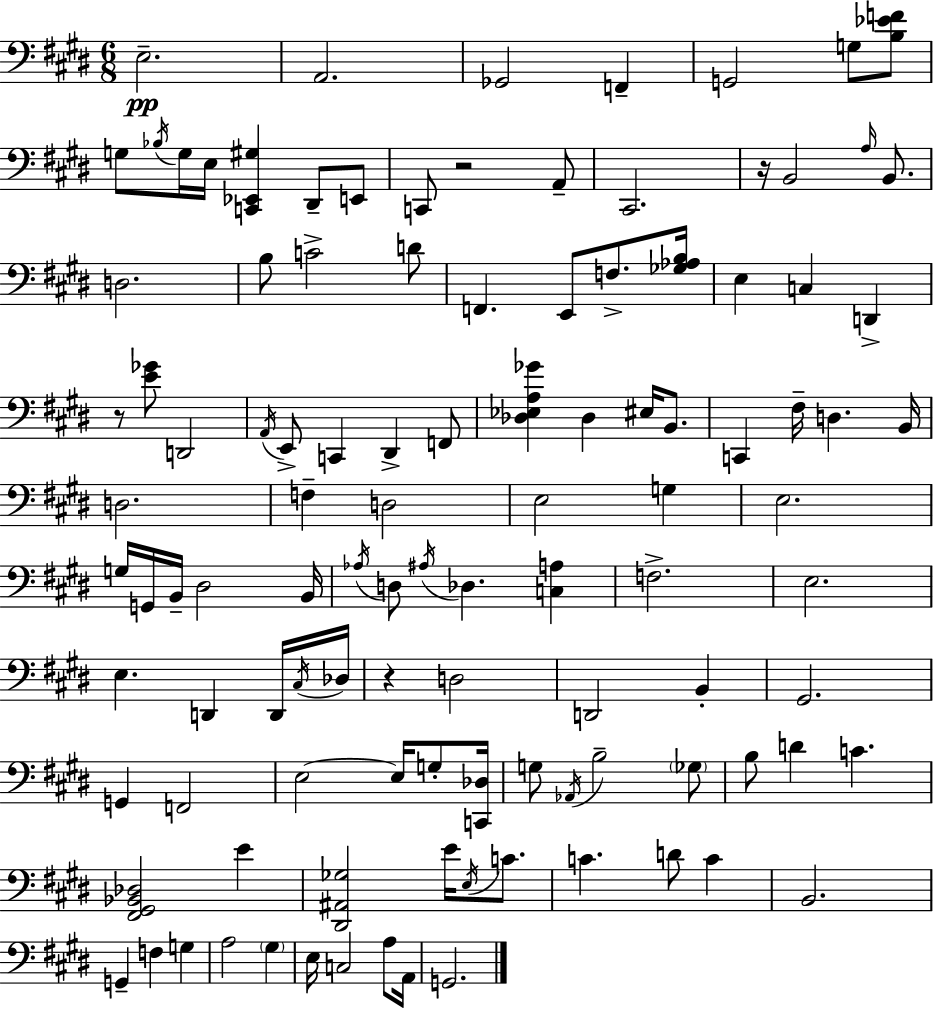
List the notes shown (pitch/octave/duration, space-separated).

E3/h. A2/h. Gb2/h F2/q G2/h G3/e [B3,Eb4,F4]/e G3/e {Bb3/s} G3/s E3/s [C2,Eb2,G#3]/q D#2/e E2/e C2/e R/h A2/e C#2/h. R/s B2/h {A3/s} B2/e. D3/h. B3/e C4/h D4/e F2/q. E2/e F3/e. [Gb3,Ab3,B3]/s E3/q C3/q D2/q R/e [E4,Gb4]/e D2/h {A2/s} E2/e C2/q D#2/q F2/e [Db3,Eb3,A3,Gb4]/q Db3/q E#3/s B2/e. C2/q F#3/s D3/q. B2/s D3/h. F3/q D3/h E3/h G3/q E3/h. G3/s G2/s B2/s D#3/h B2/s {Ab3/s} D3/e {A#3/s} Db3/q. [C3,A3]/q F3/h. E3/h. E3/q. D2/q D2/s {C#3/s} Db3/s R/q D3/h D2/h B2/q G#2/h. G2/q F2/h E3/h E3/s G3/e [C2,Db3]/s G3/e {Ab2/s} B3/h Gb3/e B3/e D4/q C4/q. [F#2,G#2,Bb2,Db3]/h E4/q [D#2,A#2,Gb3]/h E4/s {E3/s} C4/e. C4/q. D4/e C4/q B2/h. G2/q F3/q G3/q A3/h G#3/q E3/s C3/h A3/e A2/s G2/h.